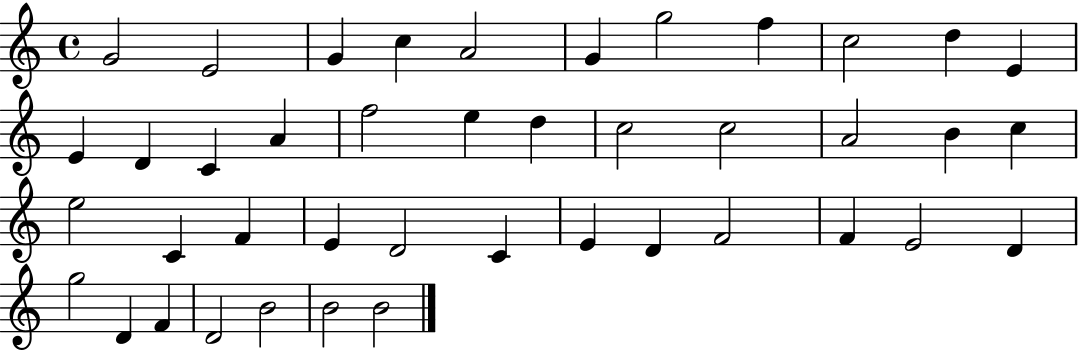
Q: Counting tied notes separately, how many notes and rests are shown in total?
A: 42